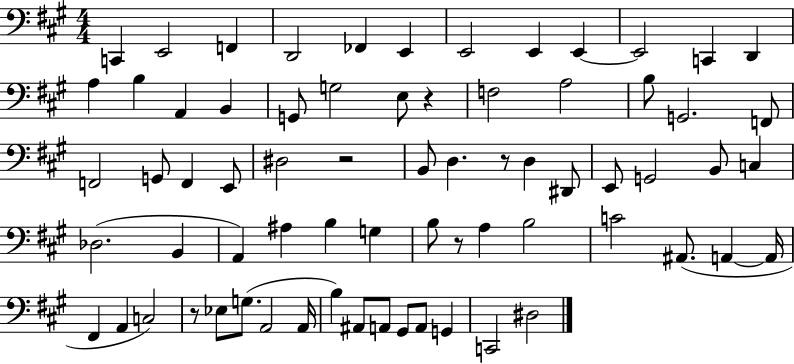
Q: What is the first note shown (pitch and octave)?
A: C2